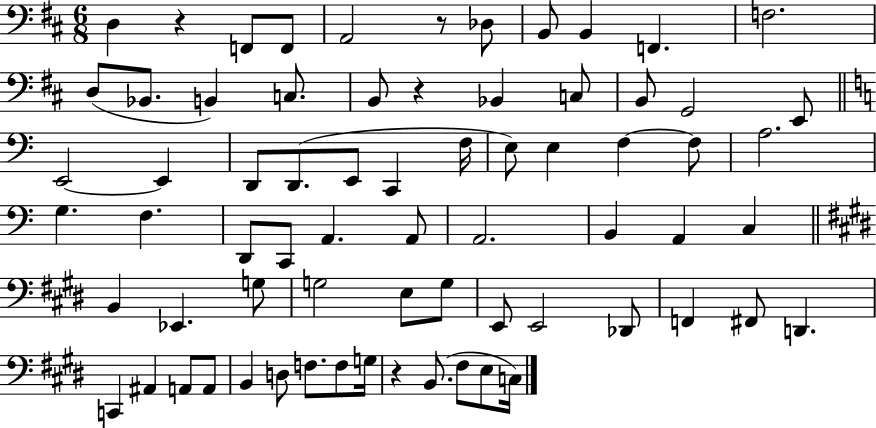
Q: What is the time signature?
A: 6/8